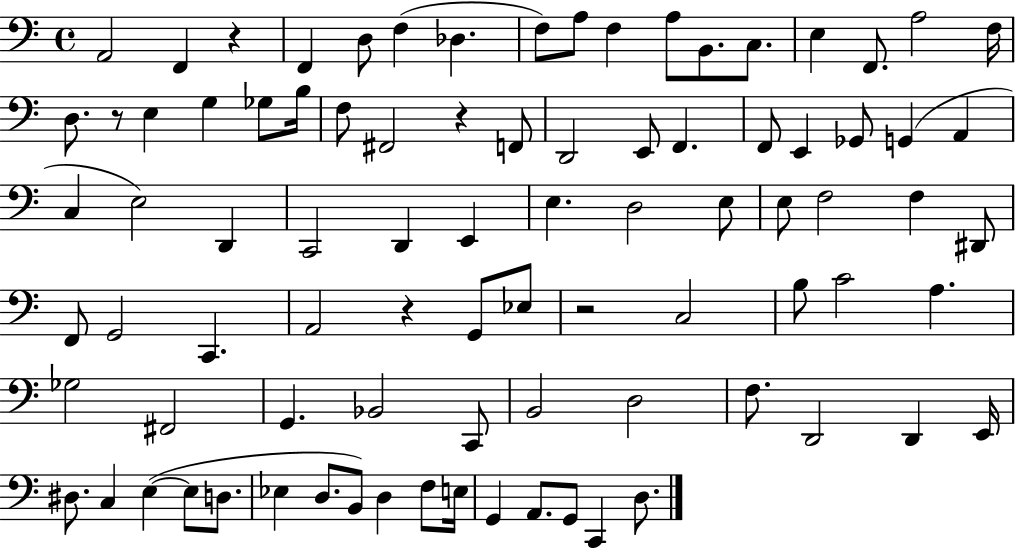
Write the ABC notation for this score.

X:1
T:
M:C
L:1/8
K:C clef=bass
A,,4 F,,2 z2 | F,,2 D, (F,2 _D,3 | F,) A, F,2 A, B,,3/2 C,3/2 | E,2 F,,3/2 A,4 F,/2 |
D,3/2 z E,2 G,2 _G, B,/2 | F, ^F,,4 z2 =F,, | D,,4 E,, F,,3 | F,, E,,2 _G,, (=G,,2 A,,2 |
C,2 E,4) D,,2 | C,,4 D,,2 E,,2 | E,3 D,4 E, | E, F,4 F,2 ^D,, |
F,, G,,4 C,,3 | A,,4 z2 G,, _E, | z4 C,4 | B, C4 A,3 |
_G,4 ^F,,4 | G,,3 _B,,4 C,, | B,,4 D,4 | F,3/2 D,,4 D,,2 E,,/2 |
^D,3/2 C,2 (E,2- E, =D,3/2 | _E,2 D,3/2 B,,) D,2 F, =E,/2 | G,,2 A,,3/2 G,, C,,2 D,3/2 |]